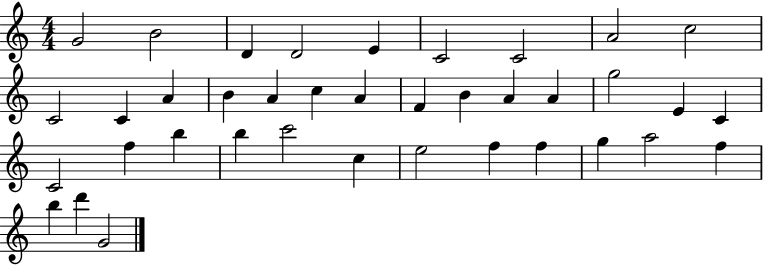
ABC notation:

X:1
T:
M:4/4
L:1/8
K:C
G4 B4 | D2 D4 E2 | C4 C4 | A4 c4 |
C4 C2 A2 | B2 A2 c2 A2 | F2 B2 A2 A2 | g4 E2 C2 |
C4 f2 b2 | b2 c'4 c2 | e4 f2 f2 | g2 a4 f2 |
b2 d'2 G4 |]